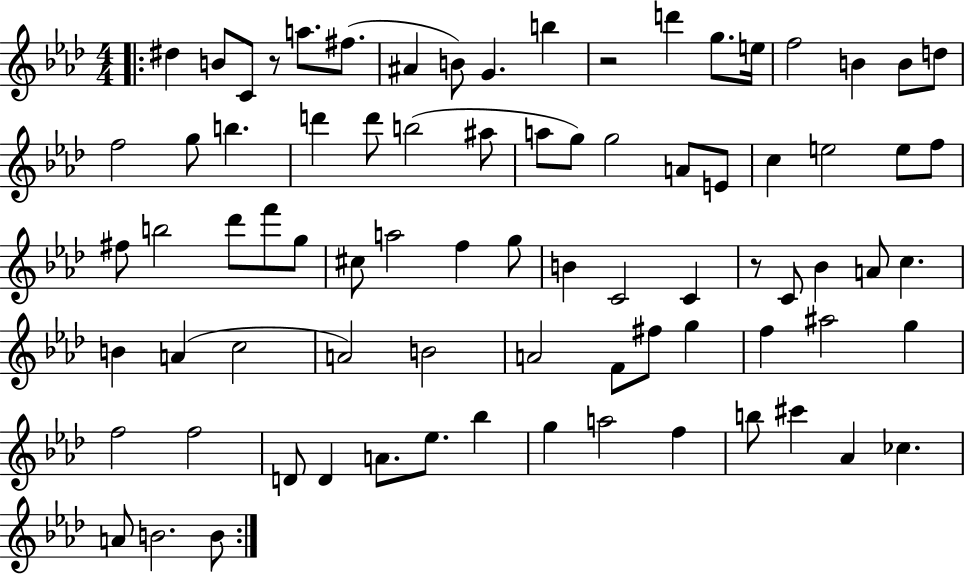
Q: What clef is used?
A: treble